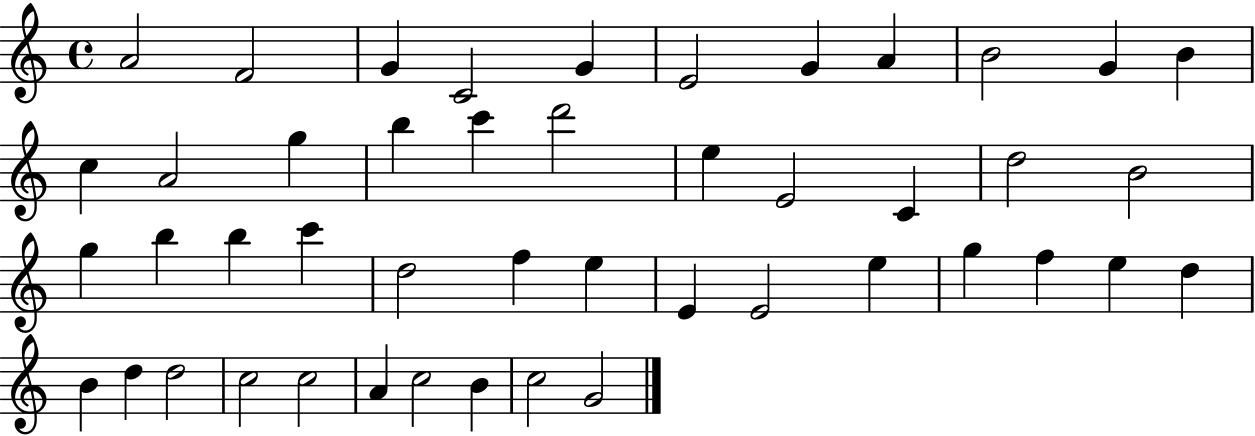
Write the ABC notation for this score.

X:1
T:
M:C
L:1/8
K:C
A4 F4 | G2 C4 G2 | E4 G2 A2 | B4 G2 B2 |
c2 A4 g2 | b2 c'2 d'4 | e2 E4 C2 | d4 B4 |
g2 b2 b2 c'2 | d4 f2 e2 | E2 E4 e2 | g2 f2 e2 d2 |
B2 d2 d4 | c4 c4 | A2 c4 B2 | c4 G4 |]